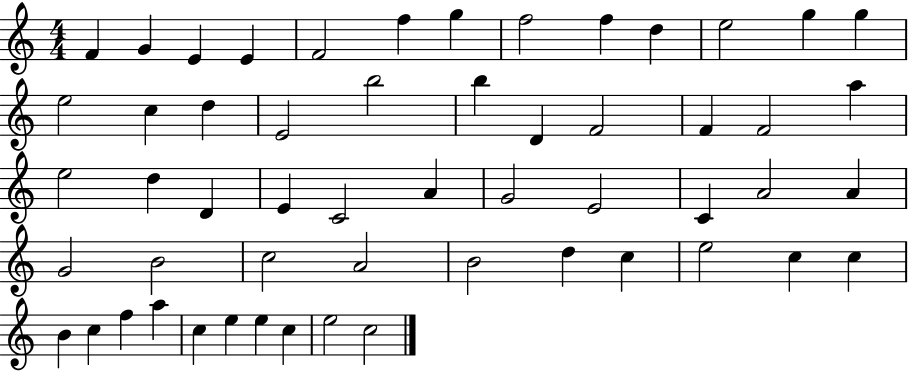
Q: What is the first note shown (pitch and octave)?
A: F4